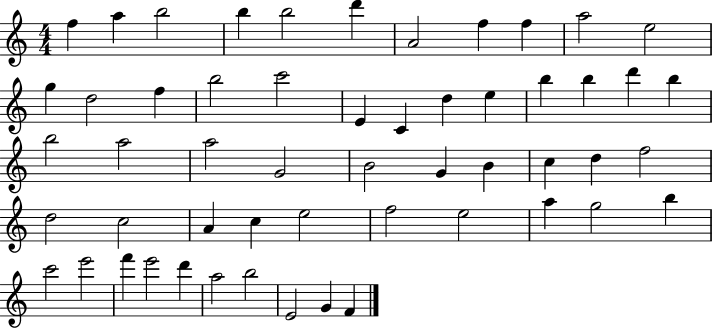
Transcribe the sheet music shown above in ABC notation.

X:1
T:
M:4/4
L:1/8
K:C
f2 a2 b4 | b2 b4 d'2 | A4 f2 f2 | a4 e4 |
g2 d4 f2 | b4 c'4 | E2 C2 d2 e2 | b2 b2 d'2 b2 |
b4 a4 | a4 G4 | B4 G2 B2 | c2 d2 f4 |
d4 c4 | A2 c2 e4 | f4 e4 | a2 g4 b2 |
c'4 e'4 | f'2 e'4 d'2 | a4 b4 | E4 G2 F2 |]